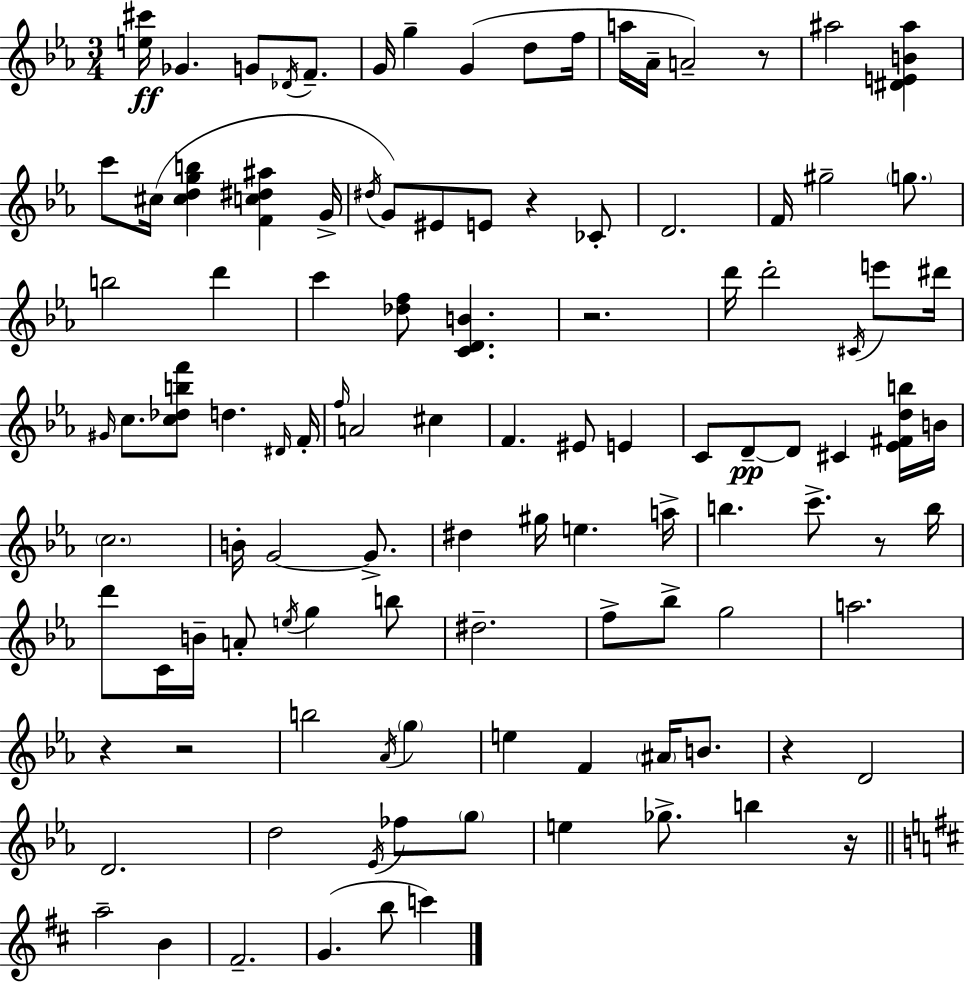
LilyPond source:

{
  \clef treble
  \numericTimeSignature
  \time 3/4
  \key ees \major
  <e'' cis'''>16\ff ges'4. g'8 \acciaccatura { des'16 } f'8.-- | g'16 g''4-- g'4( d''8 f''16 | a''16 aes'16-- a'2--) r8 | ais''2 <dis' e' b' ais''>4 | \break c'''8 cis''16( <cis'' d'' g'' b''>4 <f' c'' dis'' ais''>4 g'16-> | \acciaccatura { dis''16 } g'8) eis'8 e'8 r4 ces'8-. | d'2. | f'16 gis''2-- \parenthesize g''8. | \break b''2 d'''4 | c'''4 <des'' f''>8 <c' d' b'>4. | r2. | d'''16 d'''2-. \acciaccatura { cis'16 } e'''8 dis'''16 | \break \grace { gis'16 } c''8. <c'' des'' b'' f'''>8 d''4. \grace { dis'16 } f'16-. | \grace { f''16 } a'2 cis''4 | f'4. eis'8 e'4 | c'8 d'8--~\pp d'8 cis'4 <ees' fis' d'' b''>16 b'16 | \break \parenthesize c''2. | b'16-. g'2~ g'8.-> | dis''4 gis''16 e''4. a''16-> | b''4. c'''8.-> r8 b''16 | \break d'''8 c'16 b'16-- a'8-. \acciaccatura { e''16 } g''4 b''8 | dis''2.-- | f''8-> bes''8-> g''2 | a''2. | \break r4 r2 | b''2 \acciaccatura { aes'16 } \parenthesize g''4 | e''4 f'4 \parenthesize ais'16 b'8. | r4 d'2 | \break d'2. | d''2 \acciaccatura { ees'16 } fes''8 \parenthesize g''8 | e''4 ges''8.-> b''4 r16 | \bar "||" \break \key d \major a''2-- b'4 | fis'2.-- | g'4.( b''8 c'''4) | \bar "|."
}